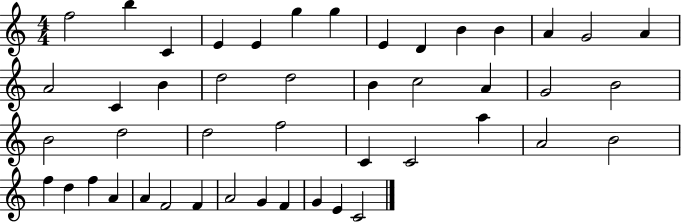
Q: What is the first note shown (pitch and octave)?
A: F5